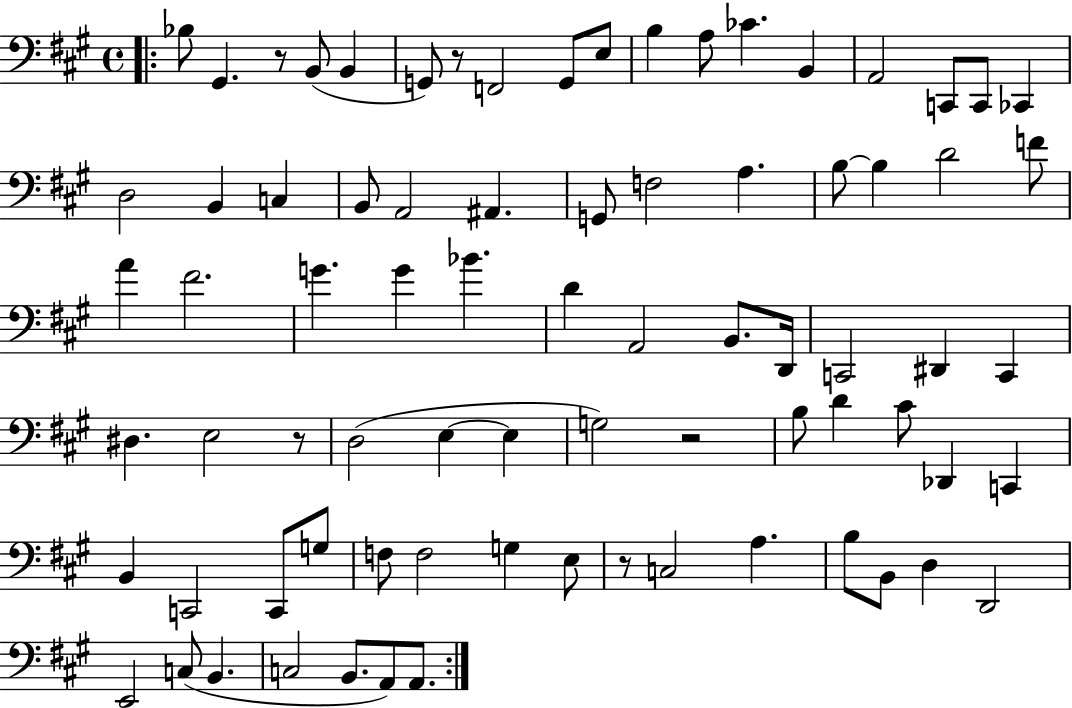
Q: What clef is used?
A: bass